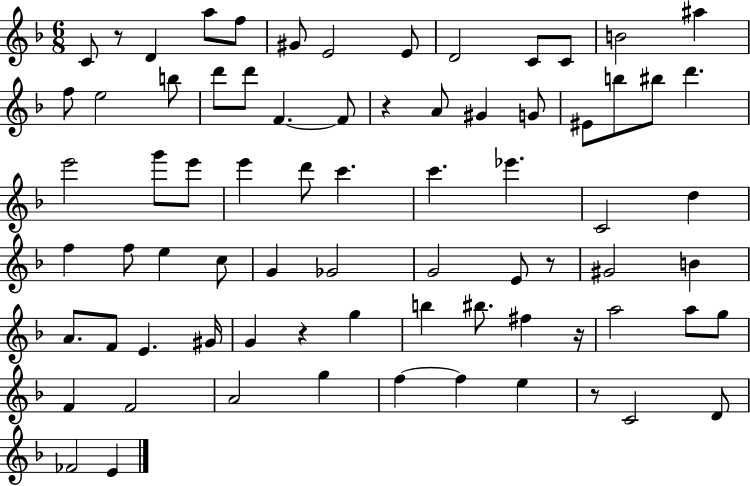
C4/e R/e D4/q A5/e F5/e G#4/e E4/h E4/e D4/h C4/e C4/e B4/h A#5/q F5/e E5/h B5/e D6/e D6/e F4/q. F4/e R/q A4/e G#4/q G4/e E#4/e B5/e B#5/e D6/q. E6/h G6/e E6/e E6/q D6/e C6/q. C6/q. Eb6/q. C4/h D5/q F5/q F5/e E5/q C5/e G4/q Gb4/h G4/h E4/e R/e G#4/h B4/q A4/e. F4/e E4/q. G#4/s G4/q R/q G5/q B5/q B#5/e. F#5/q R/s A5/h A5/e G5/e F4/q F4/h A4/h G5/q F5/q F5/q E5/q R/e C4/h D4/e Fb4/h E4/q